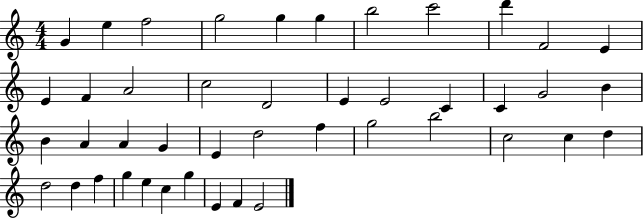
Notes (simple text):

G4/q E5/q F5/h G5/h G5/q G5/q B5/h C6/h D6/q F4/h E4/q E4/q F4/q A4/h C5/h D4/h E4/q E4/h C4/q C4/q G4/h B4/q B4/q A4/q A4/q G4/q E4/q D5/h F5/q G5/h B5/h C5/h C5/q D5/q D5/h D5/q F5/q G5/q E5/q C5/q G5/q E4/q F4/q E4/h